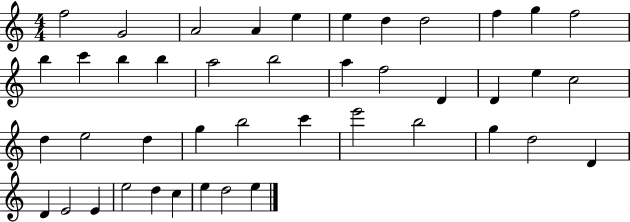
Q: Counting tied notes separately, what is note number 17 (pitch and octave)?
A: B5